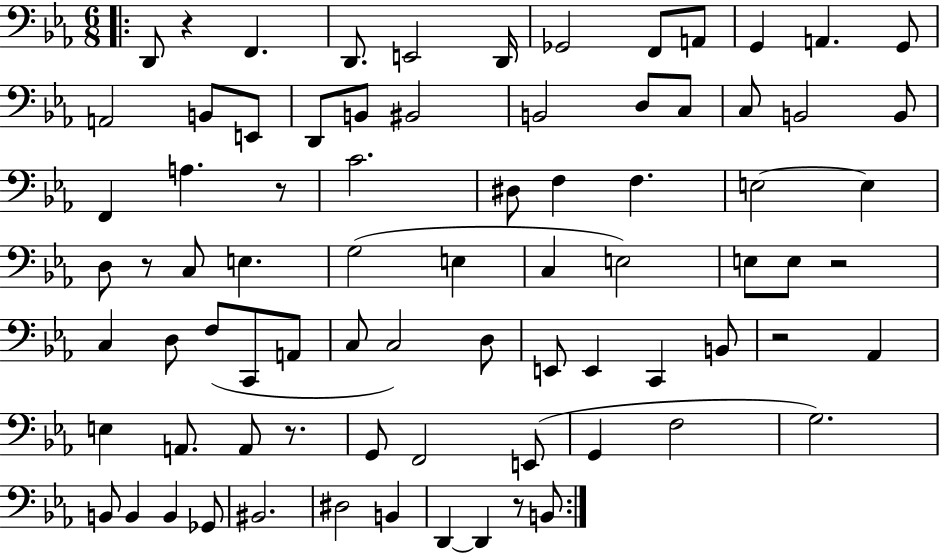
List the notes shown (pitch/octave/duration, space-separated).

D2/e R/q F2/q. D2/e. E2/h D2/s Gb2/h F2/e A2/e G2/q A2/q. G2/e A2/h B2/e E2/e D2/e B2/e B#2/h B2/h D3/e C3/e C3/e B2/h B2/e F2/q A3/q. R/e C4/h. D#3/e F3/q F3/q. E3/h E3/q D3/e R/e C3/e E3/q. G3/h E3/q C3/q E3/h E3/e E3/e R/h C3/q D3/e F3/e C2/e A2/e C3/e C3/h D3/e E2/e E2/q C2/q B2/e R/h Ab2/q E3/q A2/e. A2/e R/e. G2/e F2/h E2/e G2/q F3/h G3/h. B2/e B2/q B2/q Gb2/e B#2/h. D#3/h B2/q D2/q D2/q R/e B2/e